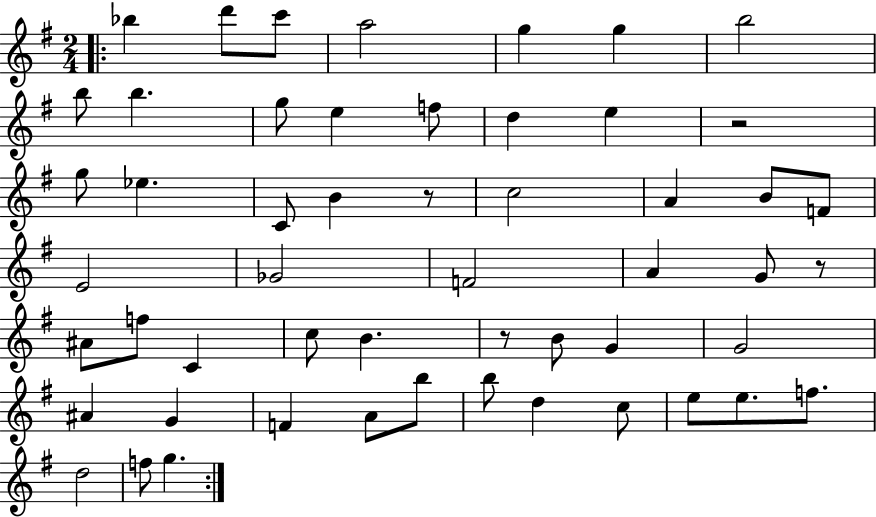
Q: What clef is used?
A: treble